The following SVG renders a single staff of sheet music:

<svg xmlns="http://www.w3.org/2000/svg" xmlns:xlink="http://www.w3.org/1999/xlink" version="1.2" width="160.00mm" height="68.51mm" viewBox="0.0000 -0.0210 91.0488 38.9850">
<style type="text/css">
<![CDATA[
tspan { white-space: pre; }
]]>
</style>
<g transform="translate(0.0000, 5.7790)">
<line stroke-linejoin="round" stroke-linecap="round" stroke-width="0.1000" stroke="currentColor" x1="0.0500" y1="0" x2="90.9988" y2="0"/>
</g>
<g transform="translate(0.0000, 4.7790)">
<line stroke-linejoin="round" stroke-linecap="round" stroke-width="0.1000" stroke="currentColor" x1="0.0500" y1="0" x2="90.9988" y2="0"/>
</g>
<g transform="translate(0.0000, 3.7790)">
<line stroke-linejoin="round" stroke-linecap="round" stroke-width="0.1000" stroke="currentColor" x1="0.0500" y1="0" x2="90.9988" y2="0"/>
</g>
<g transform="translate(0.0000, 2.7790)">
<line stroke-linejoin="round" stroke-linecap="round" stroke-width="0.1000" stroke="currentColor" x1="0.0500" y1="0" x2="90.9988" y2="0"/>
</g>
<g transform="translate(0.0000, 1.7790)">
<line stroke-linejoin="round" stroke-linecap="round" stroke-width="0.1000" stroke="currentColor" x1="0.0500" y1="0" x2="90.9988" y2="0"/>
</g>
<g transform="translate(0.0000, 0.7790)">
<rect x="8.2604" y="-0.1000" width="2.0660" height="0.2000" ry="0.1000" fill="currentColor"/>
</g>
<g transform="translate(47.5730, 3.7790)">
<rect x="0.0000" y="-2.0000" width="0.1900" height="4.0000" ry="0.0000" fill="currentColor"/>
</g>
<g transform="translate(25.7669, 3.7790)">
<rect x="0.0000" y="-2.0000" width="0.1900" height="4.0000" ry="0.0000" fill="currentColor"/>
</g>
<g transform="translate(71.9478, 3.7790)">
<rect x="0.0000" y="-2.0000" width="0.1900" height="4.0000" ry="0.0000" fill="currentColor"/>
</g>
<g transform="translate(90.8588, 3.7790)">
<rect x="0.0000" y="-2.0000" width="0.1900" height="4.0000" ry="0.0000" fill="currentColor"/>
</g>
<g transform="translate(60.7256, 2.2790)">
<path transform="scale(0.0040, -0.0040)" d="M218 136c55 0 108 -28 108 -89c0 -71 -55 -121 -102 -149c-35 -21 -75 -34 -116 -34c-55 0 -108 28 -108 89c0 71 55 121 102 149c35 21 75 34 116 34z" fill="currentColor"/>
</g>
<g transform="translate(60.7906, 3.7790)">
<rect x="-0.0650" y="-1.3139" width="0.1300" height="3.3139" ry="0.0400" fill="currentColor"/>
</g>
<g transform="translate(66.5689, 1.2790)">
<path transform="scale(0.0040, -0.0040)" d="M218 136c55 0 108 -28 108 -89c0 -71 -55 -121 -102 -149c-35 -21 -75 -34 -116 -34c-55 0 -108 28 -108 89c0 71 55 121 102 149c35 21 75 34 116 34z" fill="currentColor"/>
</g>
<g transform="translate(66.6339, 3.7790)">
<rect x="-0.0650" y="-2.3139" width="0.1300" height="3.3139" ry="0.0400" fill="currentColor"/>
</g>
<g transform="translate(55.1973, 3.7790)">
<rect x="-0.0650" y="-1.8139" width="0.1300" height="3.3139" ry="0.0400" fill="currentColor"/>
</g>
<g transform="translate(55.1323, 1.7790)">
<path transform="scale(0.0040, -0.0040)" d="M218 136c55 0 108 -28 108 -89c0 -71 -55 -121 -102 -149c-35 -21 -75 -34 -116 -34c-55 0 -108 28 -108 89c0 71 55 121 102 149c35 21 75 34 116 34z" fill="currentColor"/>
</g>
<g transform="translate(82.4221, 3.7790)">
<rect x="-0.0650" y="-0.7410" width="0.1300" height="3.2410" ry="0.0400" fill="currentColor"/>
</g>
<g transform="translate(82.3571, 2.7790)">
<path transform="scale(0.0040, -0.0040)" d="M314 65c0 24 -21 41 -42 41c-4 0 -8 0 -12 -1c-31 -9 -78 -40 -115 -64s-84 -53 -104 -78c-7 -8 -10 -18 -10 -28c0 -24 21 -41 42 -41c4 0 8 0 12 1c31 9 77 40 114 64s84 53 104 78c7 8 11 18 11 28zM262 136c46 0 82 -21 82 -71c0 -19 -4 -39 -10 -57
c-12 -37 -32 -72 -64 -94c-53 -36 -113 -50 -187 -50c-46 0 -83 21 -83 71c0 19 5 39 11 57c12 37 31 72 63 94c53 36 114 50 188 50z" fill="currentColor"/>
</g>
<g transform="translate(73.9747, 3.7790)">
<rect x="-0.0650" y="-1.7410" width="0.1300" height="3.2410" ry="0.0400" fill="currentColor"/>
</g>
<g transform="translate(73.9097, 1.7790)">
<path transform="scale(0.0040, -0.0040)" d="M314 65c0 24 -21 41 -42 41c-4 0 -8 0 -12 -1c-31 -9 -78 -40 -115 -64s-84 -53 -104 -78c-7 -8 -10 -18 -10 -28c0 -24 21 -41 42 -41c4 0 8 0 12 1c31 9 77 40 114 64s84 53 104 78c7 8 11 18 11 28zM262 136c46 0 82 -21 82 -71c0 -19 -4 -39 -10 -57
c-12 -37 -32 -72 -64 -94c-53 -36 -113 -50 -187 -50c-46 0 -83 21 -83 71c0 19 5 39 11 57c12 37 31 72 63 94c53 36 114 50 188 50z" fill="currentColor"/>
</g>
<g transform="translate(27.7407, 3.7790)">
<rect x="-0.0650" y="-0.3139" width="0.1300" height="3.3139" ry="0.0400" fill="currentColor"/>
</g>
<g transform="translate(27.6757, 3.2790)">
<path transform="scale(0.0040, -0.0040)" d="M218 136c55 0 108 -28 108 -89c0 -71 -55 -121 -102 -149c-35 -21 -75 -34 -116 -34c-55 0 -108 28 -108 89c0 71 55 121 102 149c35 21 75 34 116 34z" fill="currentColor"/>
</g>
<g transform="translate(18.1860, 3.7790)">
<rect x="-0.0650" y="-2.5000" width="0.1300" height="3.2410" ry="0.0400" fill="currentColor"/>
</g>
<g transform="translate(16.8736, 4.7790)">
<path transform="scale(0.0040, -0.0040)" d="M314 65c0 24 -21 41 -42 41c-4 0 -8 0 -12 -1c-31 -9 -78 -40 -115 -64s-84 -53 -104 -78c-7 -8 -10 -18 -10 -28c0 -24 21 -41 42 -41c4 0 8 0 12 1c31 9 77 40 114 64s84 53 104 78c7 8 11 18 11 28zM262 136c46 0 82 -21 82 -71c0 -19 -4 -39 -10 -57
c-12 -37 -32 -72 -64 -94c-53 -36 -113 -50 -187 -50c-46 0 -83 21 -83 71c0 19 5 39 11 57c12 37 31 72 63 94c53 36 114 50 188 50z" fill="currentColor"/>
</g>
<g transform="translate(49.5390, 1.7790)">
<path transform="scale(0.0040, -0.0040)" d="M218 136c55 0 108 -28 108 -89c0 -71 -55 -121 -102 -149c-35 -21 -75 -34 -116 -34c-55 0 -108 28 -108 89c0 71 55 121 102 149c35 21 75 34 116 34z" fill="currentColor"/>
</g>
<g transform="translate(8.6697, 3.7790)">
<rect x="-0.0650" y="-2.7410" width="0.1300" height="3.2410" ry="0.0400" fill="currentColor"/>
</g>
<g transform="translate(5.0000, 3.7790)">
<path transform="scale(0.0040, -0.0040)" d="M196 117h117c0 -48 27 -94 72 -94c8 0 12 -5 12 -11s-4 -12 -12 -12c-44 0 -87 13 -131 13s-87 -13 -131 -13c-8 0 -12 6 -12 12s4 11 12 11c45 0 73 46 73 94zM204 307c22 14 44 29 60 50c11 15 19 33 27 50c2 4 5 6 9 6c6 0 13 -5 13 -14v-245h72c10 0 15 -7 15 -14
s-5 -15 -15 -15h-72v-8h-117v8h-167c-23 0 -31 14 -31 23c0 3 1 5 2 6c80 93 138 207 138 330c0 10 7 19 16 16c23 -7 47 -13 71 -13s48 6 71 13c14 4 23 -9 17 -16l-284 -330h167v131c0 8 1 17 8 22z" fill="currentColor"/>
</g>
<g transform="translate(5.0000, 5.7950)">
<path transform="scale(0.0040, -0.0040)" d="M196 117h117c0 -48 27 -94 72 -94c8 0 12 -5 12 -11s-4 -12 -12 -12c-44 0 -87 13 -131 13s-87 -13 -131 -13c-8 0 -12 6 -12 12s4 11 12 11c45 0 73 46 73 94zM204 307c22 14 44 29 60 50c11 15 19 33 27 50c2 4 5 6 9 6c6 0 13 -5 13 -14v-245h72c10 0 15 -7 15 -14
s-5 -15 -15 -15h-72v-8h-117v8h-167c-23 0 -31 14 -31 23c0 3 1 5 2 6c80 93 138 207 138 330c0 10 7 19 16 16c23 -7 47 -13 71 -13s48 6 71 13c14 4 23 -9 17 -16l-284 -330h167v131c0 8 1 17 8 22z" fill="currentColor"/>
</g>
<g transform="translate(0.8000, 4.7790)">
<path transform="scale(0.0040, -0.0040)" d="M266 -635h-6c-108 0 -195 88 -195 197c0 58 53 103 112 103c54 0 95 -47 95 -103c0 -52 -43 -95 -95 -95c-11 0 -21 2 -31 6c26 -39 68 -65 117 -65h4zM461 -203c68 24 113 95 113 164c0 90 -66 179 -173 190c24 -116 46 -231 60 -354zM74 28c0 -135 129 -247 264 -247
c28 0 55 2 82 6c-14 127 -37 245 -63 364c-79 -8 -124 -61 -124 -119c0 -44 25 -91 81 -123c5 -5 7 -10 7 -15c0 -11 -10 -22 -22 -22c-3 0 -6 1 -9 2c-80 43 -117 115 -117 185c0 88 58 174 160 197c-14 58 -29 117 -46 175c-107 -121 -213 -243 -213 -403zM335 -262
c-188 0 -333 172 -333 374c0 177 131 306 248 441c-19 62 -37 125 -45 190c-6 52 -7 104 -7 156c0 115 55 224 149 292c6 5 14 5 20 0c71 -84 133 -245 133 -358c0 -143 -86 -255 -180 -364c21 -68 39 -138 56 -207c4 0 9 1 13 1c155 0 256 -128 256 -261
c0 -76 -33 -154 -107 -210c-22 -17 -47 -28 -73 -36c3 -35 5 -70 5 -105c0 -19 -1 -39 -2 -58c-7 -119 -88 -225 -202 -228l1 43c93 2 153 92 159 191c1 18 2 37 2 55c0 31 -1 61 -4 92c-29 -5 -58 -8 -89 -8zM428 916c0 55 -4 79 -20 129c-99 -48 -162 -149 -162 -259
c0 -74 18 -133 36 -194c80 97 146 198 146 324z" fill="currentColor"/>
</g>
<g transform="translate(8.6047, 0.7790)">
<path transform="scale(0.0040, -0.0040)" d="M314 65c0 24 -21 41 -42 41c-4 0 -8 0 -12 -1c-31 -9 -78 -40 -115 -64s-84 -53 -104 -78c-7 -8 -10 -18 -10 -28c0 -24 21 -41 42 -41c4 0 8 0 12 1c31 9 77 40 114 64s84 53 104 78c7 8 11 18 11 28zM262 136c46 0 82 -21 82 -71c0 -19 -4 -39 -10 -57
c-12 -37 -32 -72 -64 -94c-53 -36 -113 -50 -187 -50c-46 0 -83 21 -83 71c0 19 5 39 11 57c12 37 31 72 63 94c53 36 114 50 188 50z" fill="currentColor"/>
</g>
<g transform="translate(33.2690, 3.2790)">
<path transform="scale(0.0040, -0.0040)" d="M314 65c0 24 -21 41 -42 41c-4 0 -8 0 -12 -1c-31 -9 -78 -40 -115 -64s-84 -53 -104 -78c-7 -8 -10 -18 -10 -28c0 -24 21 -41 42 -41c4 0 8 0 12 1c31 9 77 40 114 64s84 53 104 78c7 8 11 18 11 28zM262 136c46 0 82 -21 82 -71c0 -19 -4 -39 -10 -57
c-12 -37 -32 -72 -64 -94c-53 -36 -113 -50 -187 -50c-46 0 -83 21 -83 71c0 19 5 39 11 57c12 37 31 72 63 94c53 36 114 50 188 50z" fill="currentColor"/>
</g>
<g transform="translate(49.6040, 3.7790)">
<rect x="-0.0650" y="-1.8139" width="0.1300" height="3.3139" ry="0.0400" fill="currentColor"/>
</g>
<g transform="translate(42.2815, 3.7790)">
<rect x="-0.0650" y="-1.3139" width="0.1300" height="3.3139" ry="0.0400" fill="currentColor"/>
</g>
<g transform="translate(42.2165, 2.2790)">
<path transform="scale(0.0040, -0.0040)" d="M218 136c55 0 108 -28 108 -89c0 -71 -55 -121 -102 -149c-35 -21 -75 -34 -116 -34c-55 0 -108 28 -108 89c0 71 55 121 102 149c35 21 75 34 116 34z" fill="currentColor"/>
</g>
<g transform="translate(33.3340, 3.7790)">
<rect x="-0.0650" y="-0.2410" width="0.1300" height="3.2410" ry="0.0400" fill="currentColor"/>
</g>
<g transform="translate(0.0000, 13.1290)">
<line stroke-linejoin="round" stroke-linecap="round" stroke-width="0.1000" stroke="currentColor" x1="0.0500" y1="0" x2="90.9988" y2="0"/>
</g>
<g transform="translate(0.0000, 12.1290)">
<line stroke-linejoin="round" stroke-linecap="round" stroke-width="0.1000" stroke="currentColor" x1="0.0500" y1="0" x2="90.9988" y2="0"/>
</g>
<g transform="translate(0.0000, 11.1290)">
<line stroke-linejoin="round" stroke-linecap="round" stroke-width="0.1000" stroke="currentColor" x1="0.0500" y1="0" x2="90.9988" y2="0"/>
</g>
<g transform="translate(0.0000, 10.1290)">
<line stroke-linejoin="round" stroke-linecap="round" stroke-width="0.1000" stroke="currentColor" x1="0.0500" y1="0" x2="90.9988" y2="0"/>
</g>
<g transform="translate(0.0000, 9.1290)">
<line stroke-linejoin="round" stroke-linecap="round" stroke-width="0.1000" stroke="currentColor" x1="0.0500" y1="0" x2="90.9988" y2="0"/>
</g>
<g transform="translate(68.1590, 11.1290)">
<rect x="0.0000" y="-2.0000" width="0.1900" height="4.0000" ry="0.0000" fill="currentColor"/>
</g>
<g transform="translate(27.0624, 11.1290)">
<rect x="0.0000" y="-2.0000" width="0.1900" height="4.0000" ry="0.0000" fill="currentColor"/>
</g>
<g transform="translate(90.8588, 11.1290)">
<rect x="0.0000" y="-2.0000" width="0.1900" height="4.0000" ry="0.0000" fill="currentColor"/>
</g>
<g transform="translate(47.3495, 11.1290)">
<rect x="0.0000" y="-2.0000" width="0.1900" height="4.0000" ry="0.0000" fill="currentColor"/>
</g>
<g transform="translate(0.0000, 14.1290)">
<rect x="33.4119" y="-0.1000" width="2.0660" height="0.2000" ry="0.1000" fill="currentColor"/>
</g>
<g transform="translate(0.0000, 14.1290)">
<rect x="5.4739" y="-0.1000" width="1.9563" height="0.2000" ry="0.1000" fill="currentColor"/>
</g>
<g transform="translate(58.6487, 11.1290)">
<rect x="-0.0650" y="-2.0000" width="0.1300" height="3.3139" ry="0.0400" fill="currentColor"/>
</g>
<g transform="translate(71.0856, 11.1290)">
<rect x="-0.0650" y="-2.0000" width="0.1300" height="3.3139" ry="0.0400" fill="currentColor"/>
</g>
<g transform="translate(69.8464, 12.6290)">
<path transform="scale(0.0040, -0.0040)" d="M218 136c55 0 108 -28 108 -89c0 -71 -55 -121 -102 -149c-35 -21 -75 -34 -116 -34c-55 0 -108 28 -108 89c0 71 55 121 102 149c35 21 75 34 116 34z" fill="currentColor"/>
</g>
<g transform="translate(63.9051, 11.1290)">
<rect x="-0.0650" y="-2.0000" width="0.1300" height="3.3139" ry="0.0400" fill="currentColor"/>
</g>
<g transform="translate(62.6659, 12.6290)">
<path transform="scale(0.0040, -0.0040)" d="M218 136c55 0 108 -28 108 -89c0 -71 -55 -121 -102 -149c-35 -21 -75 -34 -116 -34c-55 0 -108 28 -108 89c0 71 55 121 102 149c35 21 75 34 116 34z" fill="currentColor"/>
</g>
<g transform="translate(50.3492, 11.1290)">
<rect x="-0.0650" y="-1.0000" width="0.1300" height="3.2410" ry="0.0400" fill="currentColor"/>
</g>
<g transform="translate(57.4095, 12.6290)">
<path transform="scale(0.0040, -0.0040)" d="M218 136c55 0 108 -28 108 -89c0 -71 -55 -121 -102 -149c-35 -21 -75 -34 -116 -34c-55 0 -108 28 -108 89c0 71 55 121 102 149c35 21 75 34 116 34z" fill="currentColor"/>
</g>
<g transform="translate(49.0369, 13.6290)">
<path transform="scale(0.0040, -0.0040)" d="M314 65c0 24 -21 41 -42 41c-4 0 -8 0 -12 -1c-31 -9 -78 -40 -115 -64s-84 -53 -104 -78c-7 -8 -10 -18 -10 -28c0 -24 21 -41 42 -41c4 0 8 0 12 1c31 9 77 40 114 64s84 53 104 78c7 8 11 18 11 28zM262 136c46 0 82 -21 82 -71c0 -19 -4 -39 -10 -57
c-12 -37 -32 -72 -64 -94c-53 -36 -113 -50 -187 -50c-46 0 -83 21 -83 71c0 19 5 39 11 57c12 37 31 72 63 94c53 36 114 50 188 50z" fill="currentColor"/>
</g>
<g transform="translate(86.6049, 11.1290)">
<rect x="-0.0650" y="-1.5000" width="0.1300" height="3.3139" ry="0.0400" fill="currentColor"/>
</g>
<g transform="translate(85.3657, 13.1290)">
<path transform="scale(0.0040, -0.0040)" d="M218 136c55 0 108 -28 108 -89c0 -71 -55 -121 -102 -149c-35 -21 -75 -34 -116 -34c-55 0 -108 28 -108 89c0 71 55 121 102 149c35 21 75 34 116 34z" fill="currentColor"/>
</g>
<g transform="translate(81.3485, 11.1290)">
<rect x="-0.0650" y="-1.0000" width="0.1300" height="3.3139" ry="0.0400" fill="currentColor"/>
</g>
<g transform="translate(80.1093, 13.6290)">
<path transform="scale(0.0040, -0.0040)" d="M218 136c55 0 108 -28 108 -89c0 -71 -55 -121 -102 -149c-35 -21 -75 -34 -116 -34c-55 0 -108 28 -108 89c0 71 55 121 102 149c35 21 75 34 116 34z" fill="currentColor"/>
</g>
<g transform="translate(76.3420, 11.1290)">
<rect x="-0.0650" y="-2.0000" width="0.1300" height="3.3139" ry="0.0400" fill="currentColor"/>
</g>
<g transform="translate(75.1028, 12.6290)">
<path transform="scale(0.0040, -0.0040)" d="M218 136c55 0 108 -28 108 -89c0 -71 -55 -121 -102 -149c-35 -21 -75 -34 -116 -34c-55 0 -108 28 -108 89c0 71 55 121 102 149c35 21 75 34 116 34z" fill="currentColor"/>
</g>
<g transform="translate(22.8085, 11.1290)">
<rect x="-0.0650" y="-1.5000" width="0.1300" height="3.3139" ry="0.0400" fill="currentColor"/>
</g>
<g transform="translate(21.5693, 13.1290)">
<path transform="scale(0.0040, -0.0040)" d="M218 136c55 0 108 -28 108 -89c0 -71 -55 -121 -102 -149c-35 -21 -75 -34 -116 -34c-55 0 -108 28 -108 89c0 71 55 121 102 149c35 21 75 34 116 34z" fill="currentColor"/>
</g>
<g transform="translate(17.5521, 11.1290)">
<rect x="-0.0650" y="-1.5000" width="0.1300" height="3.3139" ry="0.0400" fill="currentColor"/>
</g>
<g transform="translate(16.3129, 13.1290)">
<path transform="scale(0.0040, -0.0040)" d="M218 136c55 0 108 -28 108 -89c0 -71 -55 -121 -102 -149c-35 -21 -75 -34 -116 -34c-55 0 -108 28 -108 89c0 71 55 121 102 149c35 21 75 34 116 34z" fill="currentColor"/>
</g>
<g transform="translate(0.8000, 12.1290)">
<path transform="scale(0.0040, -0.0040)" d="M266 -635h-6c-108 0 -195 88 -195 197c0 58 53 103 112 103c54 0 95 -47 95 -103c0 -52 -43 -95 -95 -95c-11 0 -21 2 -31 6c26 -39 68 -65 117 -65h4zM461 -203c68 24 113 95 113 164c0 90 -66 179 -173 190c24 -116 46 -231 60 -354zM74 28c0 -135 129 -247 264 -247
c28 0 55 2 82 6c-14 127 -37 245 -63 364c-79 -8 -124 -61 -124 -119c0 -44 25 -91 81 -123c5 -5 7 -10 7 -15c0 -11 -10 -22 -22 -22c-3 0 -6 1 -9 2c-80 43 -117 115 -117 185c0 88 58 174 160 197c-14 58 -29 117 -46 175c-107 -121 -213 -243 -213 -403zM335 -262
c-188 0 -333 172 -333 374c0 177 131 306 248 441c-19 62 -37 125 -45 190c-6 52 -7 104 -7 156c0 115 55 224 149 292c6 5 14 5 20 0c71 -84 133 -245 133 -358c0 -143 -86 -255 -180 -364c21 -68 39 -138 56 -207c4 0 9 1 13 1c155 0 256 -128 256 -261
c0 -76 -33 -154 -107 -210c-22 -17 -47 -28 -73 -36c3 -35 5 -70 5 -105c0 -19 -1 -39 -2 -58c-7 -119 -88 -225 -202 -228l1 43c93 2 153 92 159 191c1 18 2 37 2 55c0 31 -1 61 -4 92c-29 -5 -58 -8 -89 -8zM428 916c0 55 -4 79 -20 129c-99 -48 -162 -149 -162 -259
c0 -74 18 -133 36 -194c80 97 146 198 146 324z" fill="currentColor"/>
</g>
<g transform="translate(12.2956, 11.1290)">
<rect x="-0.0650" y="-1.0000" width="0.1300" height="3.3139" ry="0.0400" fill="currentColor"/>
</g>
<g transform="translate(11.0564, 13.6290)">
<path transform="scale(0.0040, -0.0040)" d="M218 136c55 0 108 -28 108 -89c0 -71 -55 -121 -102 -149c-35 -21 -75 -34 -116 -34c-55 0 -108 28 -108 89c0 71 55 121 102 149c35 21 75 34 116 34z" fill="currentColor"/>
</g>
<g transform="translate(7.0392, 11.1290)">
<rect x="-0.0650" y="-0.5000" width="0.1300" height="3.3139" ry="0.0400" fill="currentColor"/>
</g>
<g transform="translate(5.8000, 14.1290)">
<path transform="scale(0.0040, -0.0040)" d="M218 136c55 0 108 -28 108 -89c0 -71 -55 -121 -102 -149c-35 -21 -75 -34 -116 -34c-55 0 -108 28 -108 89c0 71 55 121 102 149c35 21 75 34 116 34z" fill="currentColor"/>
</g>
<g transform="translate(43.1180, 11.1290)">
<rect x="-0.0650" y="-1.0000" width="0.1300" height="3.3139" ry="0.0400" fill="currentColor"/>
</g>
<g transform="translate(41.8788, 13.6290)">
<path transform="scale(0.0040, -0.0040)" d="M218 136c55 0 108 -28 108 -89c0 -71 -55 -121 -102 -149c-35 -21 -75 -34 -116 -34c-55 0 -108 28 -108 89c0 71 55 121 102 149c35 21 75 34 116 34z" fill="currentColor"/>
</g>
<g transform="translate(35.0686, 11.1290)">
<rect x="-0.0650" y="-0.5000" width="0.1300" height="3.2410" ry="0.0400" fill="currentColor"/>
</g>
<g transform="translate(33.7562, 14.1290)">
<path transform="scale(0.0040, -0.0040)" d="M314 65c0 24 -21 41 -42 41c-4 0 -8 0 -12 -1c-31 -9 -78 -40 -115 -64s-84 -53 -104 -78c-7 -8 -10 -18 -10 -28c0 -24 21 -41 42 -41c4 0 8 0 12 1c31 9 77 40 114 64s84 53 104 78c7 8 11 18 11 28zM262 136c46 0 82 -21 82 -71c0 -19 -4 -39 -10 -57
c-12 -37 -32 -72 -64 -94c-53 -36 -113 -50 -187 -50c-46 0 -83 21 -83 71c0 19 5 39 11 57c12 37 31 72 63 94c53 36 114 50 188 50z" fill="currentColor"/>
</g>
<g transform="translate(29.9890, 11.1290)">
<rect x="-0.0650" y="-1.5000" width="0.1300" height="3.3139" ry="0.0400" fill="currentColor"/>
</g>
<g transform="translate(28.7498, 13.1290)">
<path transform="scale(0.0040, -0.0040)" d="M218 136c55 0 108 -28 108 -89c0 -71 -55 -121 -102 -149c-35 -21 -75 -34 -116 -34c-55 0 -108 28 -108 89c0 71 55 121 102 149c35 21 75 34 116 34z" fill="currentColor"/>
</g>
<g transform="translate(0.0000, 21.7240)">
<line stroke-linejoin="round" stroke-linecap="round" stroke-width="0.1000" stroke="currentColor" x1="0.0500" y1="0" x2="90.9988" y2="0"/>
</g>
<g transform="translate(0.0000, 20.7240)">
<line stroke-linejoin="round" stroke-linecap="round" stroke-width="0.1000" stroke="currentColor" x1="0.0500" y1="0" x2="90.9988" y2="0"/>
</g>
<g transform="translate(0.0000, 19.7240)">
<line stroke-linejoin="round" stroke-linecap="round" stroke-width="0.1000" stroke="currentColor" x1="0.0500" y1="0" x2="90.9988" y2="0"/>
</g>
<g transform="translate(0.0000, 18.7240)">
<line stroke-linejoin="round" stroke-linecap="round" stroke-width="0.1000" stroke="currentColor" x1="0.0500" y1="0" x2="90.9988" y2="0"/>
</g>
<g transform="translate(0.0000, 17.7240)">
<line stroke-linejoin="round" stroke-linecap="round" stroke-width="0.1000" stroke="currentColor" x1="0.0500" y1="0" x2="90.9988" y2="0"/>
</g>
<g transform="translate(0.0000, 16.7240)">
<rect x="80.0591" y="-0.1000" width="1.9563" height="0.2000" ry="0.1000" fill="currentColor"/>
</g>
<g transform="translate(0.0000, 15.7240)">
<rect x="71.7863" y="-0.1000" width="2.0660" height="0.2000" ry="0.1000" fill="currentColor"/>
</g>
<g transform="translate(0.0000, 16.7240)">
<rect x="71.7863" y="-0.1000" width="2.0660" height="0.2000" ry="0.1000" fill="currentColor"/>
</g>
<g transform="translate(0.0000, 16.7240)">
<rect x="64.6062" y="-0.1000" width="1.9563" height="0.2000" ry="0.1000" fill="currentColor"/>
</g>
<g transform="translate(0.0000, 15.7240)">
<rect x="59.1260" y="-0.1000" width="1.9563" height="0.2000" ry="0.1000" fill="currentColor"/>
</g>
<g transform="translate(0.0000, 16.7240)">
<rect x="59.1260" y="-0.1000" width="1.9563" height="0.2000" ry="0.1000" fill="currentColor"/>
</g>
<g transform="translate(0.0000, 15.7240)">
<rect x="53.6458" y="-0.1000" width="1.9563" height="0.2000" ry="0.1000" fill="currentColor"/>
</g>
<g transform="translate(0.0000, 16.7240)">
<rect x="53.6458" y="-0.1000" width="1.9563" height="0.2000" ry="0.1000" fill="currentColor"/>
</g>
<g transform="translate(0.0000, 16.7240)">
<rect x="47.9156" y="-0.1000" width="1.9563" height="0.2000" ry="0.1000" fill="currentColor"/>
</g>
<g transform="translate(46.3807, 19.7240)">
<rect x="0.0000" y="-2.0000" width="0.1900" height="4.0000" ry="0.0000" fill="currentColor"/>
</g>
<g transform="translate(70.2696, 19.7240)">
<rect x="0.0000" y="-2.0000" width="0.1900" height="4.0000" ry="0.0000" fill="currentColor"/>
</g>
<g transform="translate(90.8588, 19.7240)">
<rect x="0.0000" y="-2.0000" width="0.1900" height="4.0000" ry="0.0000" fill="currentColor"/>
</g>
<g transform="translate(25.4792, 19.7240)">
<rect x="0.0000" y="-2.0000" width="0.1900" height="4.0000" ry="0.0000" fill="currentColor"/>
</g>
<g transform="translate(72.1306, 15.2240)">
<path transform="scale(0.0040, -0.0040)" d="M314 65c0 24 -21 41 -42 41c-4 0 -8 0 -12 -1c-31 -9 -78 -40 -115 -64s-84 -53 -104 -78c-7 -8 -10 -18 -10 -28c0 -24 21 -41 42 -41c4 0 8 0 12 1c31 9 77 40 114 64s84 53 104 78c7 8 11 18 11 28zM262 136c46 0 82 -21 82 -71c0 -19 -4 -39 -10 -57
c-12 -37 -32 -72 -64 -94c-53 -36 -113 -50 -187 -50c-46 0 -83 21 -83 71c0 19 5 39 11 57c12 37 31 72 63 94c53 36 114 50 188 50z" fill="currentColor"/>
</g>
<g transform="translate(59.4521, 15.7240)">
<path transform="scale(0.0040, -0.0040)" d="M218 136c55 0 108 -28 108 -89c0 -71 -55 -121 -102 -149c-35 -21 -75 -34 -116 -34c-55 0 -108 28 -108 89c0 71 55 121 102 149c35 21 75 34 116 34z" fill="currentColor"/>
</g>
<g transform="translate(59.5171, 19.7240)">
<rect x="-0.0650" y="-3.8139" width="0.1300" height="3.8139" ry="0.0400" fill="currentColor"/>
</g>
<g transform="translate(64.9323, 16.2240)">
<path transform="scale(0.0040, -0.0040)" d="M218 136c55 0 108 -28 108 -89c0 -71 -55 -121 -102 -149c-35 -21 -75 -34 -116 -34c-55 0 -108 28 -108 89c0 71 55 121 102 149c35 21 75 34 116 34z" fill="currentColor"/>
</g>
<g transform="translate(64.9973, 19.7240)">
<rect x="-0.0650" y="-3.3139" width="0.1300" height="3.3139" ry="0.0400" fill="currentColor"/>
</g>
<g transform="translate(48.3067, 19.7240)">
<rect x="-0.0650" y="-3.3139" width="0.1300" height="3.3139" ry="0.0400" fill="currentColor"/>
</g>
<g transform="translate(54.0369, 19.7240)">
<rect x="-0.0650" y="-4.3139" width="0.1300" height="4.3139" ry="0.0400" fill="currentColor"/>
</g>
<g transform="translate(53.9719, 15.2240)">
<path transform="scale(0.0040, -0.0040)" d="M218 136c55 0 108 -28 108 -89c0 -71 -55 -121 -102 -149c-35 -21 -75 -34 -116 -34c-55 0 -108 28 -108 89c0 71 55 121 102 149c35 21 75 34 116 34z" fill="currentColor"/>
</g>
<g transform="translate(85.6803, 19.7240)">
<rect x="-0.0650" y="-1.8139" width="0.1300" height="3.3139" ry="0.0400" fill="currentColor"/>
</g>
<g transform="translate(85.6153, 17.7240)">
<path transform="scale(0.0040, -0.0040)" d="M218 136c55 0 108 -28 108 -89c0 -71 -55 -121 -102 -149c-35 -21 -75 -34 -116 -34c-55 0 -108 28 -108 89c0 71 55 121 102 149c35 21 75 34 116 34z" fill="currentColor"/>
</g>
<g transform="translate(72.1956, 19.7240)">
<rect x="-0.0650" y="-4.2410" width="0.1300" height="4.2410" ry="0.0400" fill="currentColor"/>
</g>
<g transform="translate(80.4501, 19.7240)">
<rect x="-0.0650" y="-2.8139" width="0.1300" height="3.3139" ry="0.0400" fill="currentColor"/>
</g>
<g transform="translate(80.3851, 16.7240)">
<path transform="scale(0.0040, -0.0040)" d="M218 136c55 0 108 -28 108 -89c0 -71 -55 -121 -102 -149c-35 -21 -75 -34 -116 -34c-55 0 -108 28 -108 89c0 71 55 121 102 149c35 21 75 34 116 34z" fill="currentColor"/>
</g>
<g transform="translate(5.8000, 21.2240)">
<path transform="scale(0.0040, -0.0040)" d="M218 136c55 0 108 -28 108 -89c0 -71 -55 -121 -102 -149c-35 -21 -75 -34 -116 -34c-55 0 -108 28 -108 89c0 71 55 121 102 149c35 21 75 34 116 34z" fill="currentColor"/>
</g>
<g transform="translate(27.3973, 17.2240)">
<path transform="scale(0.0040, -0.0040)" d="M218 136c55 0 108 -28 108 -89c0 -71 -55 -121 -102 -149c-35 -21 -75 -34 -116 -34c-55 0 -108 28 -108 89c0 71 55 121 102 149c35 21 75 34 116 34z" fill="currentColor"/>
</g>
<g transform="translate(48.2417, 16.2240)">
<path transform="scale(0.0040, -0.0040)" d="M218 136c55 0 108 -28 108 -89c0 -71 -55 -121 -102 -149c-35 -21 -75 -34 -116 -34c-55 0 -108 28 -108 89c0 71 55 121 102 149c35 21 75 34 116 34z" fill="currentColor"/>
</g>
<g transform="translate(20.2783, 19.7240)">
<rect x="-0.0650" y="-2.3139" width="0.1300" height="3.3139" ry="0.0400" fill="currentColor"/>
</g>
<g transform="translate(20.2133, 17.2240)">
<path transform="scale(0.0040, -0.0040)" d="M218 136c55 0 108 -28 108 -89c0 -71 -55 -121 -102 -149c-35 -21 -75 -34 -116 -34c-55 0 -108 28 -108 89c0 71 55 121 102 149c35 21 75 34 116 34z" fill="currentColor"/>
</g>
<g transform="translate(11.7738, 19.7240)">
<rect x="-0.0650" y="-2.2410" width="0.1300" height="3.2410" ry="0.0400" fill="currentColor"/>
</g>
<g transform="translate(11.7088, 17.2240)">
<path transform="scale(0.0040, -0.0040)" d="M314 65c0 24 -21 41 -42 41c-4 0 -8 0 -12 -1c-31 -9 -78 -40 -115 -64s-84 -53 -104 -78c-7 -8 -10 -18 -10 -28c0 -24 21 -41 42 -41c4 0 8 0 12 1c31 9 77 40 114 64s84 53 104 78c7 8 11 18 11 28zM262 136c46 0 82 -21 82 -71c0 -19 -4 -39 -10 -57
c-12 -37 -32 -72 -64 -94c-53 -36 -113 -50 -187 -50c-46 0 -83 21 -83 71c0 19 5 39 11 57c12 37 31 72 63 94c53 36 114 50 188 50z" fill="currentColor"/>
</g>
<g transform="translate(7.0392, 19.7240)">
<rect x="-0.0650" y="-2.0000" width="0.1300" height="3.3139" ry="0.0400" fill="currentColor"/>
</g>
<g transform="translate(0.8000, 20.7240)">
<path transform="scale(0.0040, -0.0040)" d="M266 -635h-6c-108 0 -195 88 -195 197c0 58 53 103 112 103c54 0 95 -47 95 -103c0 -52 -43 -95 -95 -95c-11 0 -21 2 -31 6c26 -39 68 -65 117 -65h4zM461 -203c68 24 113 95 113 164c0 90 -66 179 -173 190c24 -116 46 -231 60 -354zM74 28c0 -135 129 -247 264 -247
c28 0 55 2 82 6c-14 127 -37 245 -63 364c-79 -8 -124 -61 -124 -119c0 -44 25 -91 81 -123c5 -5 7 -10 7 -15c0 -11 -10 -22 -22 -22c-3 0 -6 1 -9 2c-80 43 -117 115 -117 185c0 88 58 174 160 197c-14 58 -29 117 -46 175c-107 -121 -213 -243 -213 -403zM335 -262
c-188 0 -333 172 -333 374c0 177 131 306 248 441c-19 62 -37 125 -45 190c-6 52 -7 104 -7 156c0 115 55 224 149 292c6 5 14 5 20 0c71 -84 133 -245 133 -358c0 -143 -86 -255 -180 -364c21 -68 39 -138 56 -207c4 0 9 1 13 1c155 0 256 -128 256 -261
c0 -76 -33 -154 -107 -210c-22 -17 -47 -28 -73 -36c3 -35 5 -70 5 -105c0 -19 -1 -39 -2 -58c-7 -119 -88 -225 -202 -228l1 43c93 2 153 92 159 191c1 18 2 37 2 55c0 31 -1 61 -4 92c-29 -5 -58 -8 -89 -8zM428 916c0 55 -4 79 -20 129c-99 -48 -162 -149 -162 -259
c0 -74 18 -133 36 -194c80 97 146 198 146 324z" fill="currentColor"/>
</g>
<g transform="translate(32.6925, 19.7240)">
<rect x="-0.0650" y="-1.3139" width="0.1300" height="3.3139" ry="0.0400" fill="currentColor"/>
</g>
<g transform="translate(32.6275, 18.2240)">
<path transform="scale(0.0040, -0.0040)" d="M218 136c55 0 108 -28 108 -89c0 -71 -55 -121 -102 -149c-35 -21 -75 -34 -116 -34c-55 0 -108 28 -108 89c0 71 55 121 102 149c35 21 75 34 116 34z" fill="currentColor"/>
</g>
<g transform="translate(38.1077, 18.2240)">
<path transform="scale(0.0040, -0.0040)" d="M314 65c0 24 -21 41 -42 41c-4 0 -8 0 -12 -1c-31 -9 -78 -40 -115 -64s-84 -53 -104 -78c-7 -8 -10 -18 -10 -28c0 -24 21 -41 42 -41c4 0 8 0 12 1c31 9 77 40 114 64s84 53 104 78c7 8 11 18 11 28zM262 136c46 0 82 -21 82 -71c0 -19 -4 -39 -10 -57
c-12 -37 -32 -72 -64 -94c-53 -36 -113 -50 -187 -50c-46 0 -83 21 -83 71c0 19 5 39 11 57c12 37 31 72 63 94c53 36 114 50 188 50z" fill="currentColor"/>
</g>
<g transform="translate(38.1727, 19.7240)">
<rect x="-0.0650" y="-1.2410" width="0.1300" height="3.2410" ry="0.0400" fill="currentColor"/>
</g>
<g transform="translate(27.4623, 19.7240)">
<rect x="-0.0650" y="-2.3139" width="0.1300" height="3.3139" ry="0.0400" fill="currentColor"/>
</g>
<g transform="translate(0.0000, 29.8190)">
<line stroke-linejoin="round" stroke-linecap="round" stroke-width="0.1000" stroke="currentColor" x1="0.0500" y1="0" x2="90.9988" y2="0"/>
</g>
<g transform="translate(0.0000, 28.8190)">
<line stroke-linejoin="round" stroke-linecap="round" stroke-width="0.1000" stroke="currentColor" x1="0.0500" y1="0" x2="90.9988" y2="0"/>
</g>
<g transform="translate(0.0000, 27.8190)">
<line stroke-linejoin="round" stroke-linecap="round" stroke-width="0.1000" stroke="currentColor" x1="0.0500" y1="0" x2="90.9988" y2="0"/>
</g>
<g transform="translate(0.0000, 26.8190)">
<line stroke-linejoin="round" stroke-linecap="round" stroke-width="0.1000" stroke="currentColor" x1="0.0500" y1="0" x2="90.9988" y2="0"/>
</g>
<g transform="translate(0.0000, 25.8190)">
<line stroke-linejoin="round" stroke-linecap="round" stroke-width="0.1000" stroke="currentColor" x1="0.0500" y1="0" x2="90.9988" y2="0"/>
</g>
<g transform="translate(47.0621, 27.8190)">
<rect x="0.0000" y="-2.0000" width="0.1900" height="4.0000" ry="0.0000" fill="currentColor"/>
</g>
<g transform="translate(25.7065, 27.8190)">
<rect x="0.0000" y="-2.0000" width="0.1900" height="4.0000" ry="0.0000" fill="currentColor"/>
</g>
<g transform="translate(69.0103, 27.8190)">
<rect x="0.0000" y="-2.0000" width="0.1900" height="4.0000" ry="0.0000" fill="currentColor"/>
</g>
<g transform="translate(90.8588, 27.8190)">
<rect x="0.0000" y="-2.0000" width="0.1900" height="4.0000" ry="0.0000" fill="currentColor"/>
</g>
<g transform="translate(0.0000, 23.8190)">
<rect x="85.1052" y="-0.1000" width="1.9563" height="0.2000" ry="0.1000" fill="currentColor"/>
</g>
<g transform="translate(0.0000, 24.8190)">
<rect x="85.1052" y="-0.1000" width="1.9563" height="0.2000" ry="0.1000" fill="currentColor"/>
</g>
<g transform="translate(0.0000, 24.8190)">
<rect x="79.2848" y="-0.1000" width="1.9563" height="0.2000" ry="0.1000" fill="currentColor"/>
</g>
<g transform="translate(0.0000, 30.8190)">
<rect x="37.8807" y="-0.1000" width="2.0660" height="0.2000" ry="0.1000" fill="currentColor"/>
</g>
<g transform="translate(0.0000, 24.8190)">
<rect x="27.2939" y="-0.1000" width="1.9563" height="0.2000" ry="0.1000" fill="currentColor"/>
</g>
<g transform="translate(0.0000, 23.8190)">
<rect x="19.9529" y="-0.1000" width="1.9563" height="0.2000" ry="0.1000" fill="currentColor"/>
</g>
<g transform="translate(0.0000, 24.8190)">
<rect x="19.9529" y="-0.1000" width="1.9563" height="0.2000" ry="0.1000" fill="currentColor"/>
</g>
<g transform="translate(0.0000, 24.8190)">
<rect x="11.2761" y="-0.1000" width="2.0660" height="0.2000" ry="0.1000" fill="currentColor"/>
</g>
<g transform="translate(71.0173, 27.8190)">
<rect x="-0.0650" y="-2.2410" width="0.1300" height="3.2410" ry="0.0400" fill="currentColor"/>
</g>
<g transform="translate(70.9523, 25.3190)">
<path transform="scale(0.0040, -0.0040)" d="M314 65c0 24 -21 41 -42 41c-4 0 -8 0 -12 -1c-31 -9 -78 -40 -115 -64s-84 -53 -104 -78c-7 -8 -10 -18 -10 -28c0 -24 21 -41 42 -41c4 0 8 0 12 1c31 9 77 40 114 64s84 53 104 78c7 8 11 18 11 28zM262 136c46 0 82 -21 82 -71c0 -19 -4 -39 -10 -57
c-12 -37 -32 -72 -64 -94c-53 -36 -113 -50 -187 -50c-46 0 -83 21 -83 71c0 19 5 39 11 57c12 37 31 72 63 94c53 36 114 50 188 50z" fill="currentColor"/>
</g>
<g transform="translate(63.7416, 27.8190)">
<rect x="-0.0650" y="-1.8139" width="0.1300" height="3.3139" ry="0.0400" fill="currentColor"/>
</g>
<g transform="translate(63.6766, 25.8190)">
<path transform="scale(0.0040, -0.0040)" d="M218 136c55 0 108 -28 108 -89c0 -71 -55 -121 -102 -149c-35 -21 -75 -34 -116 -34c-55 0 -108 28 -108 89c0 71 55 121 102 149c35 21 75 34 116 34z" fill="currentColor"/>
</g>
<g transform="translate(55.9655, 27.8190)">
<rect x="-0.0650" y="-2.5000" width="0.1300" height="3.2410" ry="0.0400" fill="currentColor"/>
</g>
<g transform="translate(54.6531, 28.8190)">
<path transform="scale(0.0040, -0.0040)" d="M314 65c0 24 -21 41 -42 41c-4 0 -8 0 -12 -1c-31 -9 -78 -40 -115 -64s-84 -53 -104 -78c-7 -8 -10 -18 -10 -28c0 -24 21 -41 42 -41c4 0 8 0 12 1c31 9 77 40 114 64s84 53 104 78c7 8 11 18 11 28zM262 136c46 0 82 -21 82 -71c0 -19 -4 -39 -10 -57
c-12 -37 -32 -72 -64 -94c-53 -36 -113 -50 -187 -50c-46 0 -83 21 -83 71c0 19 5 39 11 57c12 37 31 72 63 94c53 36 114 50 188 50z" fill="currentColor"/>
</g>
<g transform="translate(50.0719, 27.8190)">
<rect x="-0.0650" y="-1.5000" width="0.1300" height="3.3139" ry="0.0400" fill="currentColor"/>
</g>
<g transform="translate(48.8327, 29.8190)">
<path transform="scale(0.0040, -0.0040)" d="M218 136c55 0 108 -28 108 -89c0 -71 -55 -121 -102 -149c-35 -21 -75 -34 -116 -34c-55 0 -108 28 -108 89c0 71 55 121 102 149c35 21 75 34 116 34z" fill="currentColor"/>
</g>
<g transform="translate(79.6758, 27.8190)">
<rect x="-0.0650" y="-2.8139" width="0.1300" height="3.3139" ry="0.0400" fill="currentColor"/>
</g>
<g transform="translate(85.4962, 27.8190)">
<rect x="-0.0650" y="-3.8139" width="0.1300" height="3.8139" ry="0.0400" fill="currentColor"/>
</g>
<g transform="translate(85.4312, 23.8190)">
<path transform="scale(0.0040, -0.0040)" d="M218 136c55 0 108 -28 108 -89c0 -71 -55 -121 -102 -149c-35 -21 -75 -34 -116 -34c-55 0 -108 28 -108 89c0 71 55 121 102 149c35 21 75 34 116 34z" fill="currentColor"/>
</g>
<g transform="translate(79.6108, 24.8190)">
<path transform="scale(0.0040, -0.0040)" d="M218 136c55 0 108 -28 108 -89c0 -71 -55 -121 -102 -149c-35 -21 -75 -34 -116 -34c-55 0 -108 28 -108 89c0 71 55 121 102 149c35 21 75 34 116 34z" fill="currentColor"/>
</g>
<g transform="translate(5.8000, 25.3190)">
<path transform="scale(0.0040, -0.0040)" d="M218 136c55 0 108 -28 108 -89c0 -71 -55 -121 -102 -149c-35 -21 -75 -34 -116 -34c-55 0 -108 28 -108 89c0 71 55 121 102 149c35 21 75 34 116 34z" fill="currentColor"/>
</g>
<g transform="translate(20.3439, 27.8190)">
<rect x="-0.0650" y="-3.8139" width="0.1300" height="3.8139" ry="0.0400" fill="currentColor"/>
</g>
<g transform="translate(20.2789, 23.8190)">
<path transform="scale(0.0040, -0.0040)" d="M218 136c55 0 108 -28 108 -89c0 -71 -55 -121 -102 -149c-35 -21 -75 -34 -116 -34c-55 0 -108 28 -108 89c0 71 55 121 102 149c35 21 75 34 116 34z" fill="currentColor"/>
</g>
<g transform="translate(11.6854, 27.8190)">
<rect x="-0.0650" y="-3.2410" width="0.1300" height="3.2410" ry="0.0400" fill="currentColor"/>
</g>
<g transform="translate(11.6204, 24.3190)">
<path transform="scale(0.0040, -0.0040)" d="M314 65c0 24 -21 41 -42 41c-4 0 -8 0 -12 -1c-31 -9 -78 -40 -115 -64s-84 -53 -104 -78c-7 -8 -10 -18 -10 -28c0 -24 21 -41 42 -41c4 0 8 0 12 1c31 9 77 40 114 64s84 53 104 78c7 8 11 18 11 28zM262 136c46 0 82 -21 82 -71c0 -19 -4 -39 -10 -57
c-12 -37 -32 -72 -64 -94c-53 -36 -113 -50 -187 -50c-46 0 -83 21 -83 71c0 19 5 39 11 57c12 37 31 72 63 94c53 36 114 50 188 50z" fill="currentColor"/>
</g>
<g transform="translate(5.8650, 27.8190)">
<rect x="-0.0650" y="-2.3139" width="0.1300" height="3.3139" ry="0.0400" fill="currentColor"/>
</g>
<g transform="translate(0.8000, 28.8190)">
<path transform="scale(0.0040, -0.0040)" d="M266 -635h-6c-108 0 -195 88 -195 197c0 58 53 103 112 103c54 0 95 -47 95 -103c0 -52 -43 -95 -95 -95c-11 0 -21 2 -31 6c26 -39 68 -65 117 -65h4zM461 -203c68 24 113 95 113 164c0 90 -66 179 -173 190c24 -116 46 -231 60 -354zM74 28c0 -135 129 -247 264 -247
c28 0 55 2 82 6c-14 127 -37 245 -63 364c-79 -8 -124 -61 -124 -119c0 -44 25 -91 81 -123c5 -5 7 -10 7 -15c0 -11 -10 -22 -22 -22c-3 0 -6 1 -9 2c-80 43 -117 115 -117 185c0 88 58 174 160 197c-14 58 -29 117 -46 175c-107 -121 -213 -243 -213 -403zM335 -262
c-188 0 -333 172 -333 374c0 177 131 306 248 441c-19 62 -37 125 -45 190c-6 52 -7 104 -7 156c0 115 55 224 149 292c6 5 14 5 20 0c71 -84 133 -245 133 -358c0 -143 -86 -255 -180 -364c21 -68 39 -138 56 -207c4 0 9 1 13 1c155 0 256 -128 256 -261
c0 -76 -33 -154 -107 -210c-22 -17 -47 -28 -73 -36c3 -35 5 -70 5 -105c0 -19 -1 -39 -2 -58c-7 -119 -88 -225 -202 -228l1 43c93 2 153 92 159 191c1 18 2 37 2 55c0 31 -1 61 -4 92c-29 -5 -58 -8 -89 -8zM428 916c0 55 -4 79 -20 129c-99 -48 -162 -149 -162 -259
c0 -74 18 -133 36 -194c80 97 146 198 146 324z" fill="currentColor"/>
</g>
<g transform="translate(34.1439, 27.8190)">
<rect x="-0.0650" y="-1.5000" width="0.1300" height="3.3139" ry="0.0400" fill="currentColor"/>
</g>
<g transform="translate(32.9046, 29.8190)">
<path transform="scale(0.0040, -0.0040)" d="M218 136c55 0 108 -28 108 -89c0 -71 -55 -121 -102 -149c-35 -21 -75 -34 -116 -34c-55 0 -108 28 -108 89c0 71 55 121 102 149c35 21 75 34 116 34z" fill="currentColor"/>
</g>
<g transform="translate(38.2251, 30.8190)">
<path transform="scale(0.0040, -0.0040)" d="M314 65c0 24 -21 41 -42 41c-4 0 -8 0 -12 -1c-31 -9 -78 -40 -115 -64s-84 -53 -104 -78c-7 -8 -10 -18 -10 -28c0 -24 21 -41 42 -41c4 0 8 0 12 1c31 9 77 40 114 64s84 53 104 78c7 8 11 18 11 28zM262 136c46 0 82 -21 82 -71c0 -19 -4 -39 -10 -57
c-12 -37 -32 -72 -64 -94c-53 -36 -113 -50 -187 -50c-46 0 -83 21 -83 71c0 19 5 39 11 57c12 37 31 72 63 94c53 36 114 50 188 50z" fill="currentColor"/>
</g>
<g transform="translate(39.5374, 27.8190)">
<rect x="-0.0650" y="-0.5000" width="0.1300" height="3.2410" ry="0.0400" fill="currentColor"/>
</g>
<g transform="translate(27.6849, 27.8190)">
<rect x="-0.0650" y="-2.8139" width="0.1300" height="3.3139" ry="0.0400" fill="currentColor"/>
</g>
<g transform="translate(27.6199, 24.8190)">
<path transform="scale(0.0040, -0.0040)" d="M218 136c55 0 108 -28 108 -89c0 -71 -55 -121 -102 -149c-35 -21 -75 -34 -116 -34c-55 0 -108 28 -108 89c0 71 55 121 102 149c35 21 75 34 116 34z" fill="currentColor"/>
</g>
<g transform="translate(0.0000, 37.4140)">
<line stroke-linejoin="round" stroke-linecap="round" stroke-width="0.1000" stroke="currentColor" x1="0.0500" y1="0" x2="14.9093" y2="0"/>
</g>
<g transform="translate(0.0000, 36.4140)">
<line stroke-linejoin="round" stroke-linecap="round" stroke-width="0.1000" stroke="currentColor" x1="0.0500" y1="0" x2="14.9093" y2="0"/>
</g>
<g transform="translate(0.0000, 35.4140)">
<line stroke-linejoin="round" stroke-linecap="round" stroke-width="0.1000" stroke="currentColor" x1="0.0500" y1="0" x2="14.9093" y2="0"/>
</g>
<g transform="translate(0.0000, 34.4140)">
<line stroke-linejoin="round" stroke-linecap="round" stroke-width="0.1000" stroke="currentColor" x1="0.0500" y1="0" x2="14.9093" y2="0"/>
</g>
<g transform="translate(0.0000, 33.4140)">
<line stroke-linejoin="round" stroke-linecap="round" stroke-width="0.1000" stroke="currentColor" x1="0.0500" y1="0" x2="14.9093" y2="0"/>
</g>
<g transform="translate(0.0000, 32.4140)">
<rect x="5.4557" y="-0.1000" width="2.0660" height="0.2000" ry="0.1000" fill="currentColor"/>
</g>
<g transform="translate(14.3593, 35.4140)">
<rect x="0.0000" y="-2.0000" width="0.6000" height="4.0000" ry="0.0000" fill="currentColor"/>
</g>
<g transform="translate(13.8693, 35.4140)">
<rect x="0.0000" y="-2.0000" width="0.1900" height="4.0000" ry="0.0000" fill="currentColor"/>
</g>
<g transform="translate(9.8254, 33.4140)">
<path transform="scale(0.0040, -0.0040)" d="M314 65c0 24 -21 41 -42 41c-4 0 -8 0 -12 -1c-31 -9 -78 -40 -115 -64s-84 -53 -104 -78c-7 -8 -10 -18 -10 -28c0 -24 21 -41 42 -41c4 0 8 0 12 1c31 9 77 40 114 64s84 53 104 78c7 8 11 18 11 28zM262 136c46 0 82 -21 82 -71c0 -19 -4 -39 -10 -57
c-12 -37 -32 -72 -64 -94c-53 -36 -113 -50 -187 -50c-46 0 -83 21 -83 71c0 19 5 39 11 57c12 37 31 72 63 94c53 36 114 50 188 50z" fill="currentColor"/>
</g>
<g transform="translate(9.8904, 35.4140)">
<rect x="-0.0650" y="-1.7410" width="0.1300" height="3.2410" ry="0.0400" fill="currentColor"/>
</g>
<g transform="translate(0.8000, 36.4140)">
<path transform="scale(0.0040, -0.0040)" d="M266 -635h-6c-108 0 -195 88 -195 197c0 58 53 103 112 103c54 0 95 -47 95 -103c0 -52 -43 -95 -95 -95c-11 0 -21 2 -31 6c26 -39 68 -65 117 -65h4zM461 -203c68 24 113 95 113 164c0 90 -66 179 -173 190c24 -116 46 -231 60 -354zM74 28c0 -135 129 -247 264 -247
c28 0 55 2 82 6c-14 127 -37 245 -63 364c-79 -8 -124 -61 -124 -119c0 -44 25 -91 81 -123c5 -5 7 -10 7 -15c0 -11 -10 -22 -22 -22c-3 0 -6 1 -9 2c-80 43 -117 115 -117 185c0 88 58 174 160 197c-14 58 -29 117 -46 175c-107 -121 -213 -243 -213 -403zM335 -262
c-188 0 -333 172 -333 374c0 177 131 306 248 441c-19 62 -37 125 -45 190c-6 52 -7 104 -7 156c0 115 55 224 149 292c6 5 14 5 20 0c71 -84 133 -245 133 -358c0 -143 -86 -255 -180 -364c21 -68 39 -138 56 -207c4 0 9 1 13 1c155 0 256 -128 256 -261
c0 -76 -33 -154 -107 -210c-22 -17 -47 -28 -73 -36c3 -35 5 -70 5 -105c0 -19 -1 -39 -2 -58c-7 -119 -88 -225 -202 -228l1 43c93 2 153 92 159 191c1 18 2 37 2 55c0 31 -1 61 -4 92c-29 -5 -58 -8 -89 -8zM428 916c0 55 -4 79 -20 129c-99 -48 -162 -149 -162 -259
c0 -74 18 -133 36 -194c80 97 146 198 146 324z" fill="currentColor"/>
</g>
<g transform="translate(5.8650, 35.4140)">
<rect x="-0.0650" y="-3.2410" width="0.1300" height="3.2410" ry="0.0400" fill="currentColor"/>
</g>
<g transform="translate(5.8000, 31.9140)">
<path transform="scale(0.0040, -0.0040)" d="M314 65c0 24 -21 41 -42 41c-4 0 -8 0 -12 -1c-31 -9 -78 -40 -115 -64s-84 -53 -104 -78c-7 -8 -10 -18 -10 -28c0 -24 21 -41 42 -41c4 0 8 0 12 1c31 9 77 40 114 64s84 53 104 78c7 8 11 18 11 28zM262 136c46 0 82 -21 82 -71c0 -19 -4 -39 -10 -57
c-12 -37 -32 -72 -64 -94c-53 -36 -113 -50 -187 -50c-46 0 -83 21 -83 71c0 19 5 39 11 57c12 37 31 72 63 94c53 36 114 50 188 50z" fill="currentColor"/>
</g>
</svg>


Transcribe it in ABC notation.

X:1
T:
M:4/4
L:1/8
K:C
a4 G4 | c2 c4 e2 | f2 f2 e2 g2 | f4 d4 |
C2 D2 E2 E2 | E2 C4 D2 | D4 F2 F2 | F2 F2 D2 E2 |
F2 g4 g2 | g2 e2 e4 | b2 d'2 c'2 b2 | d'4 a2 f2 |
g2 b4 c'2 | a2 E2 C4 | E2 G4 f2 | g4 a2 c'2 |
b4 f4 |]